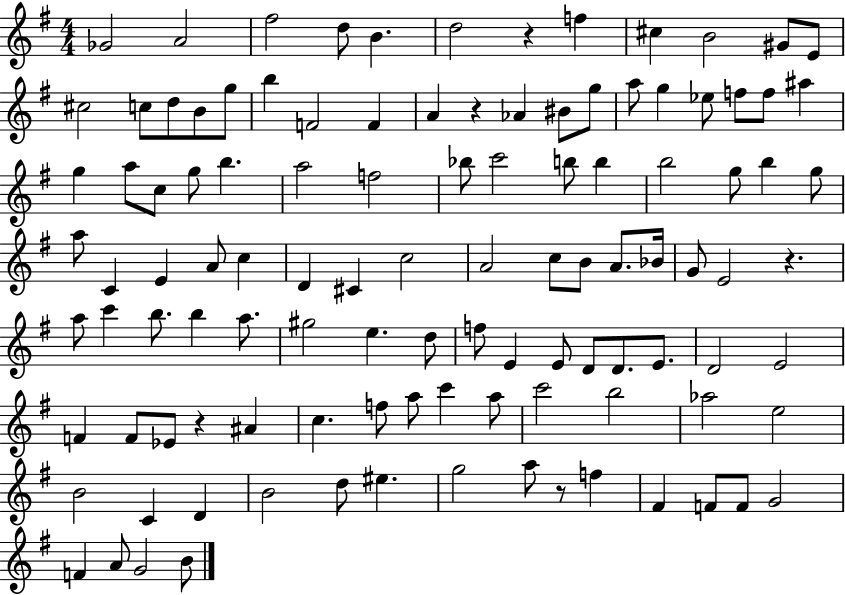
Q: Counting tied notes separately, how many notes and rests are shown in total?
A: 110